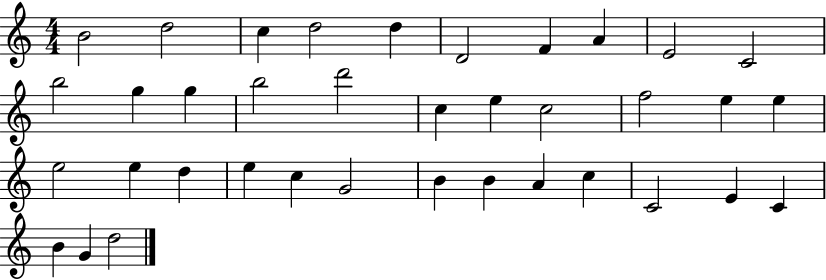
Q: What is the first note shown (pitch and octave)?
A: B4